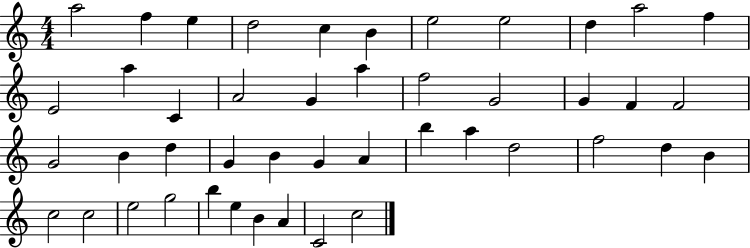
A5/h F5/q E5/q D5/h C5/q B4/q E5/h E5/h D5/q A5/h F5/q E4/h A5/q C4/q A4/h G4/q A5/q F5/h G4/h G4/q F4/q F4/h G4/h B4/q D5/q G4/q B4/q G4/q A4/q B5/q A5/q D5/h F5/h D5/q B4/q C5/h C5/h E5/h G5/h B5/q E5/q B4/q A4/q C4/h C5/h